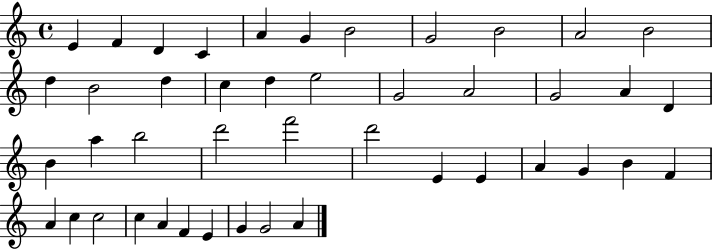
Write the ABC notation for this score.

X:1
T:
M:C
L:1/8
K:C
E2 F2 D2 C2 | A2 G2 B4 | G4 B4 | A4 B4 |
d2 B4 d2 | c2 d2 e4 | G4 A4 | G4 A2 D2 |
B2 a2 b4 | d'4 f'4 | d'4 E2 E2 | A2 G2 B2 F2 |
A2 c2 c4 | c2 A2 F2 E2 | G2 G4 A2 |]